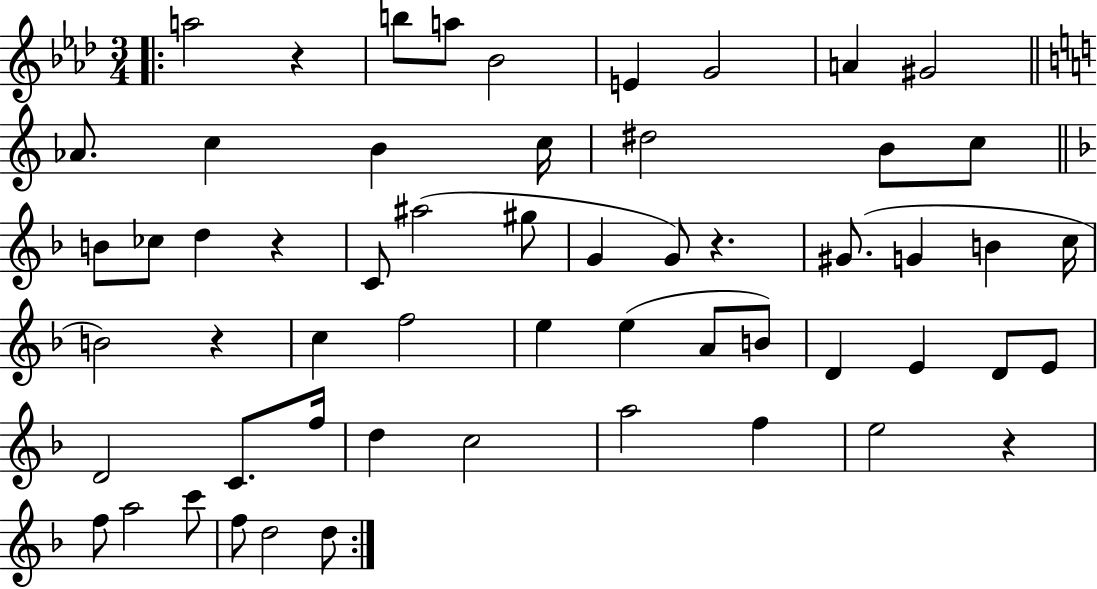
{
  \clef treble
  \numericTimeSignature
  \time 3/4
  \key aes \major
  \repeat volta 2 { \bar ".|:" a''2 r4 | b''8 a''8 bes'2 | e'4 g'2 | a'4 gis'2 | \break \bar "||" \break \key c \major aes'8. c''4 b'4 c''16 | dis''2 b'8 c''8 | \bar "||" \break \key f \major b'8 ces''8 d''4 r4 | c'8 ais''2( gis''8 | g'4 g'8) r4. | gis'8.( g'4 b'4 c''16 | \break b'2) r4 | c''4 f''2 | e''4 e''4( a'8 b'8) | d'4 e'4 d'8 e'8 | \break d'2 c'8. f''16 | d''4 c''2 | a''2 f''4 | e''2 r4 | \break f''8 a''2 c'''8 | f''8 d''2 d''8 | }
}